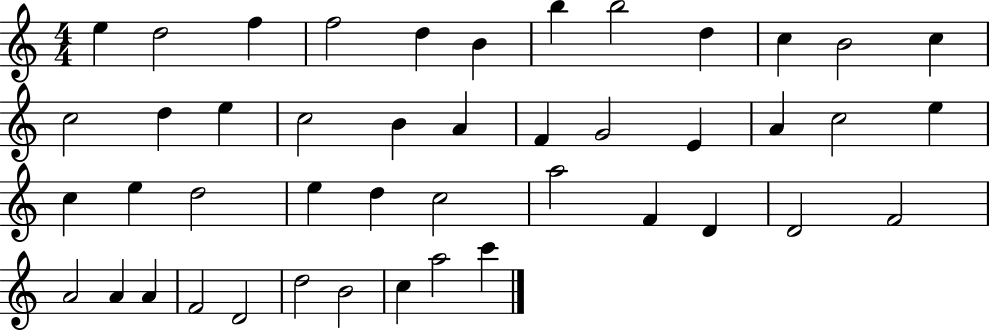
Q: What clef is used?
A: treble